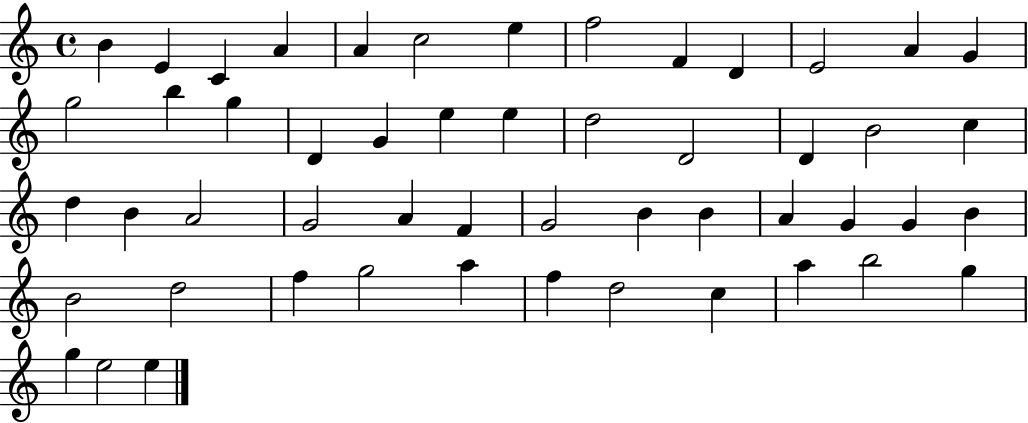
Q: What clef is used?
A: treble